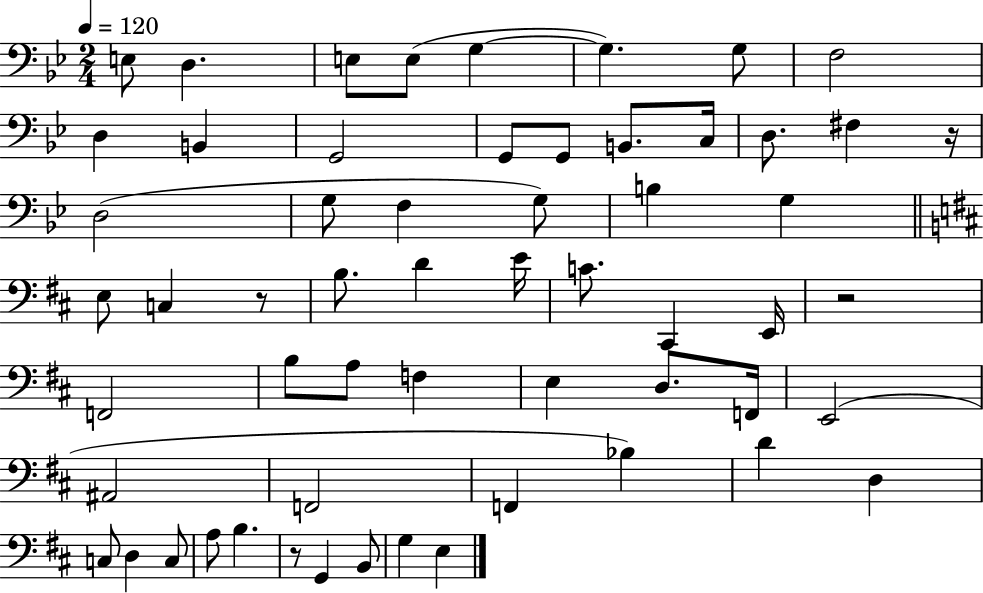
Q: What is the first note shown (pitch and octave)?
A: E3